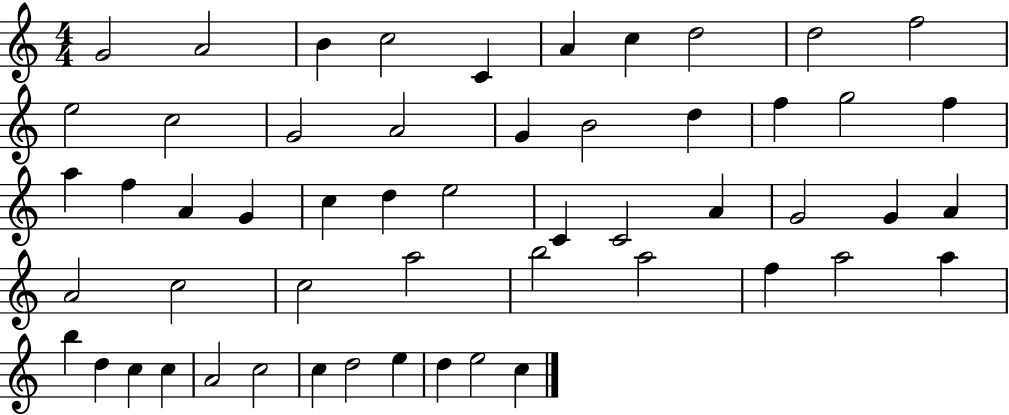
X:1
T:
M:4/4
L:1/8
K:C
G4 A4 | B2 c4 C2 | A2 c2 d4 | d4 f4 |
e4 c4 | G4 A4 | G2 B4 d2 | f2 g4 f2 |
a2 f2 A2 G2 | c2 d2 e4 | C2 C4 A2 | G4 G2 A2 |
A4 c4 | c4 a4 | b4 a4 | f2 a4 a2 |
b2 d2 c2 c2 | A4 c4 | c2 d4 e2 | d2 e4 c2 |]